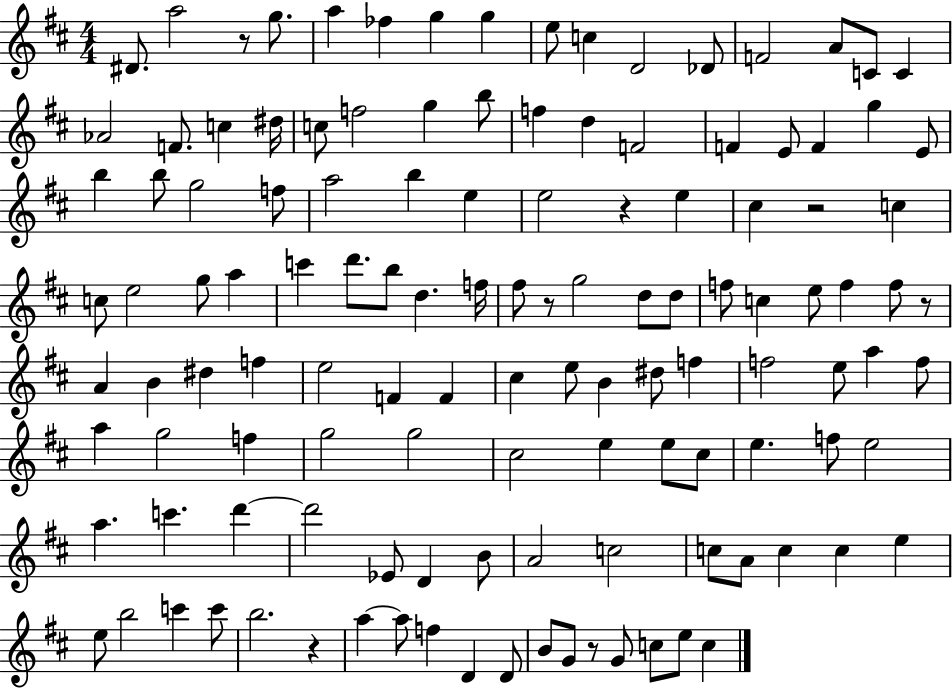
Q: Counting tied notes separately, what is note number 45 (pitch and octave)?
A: G5